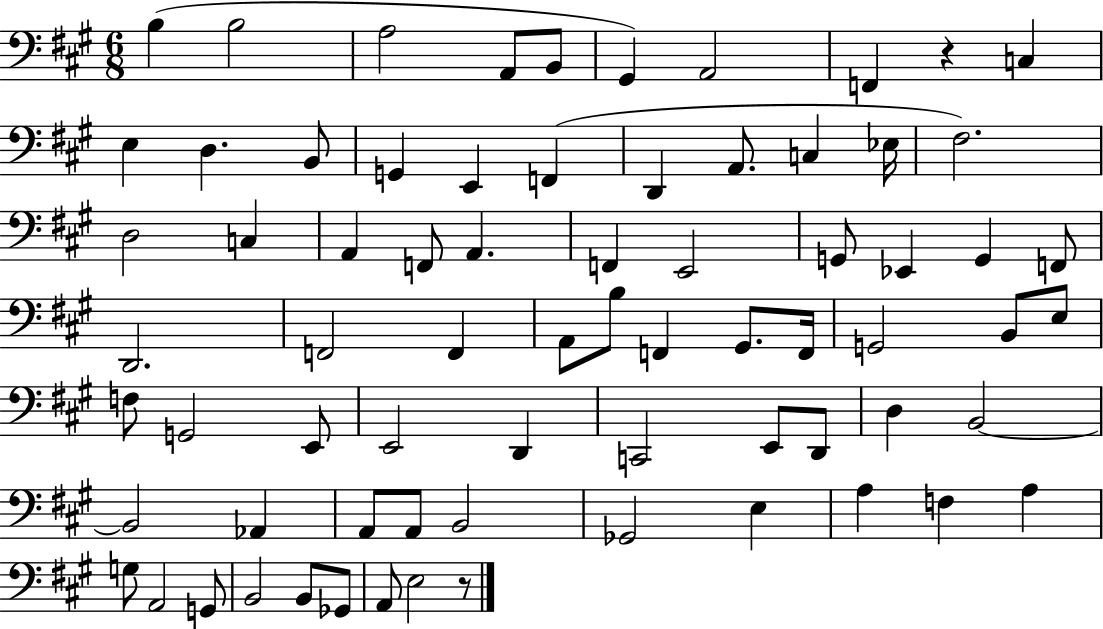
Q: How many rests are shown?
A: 2